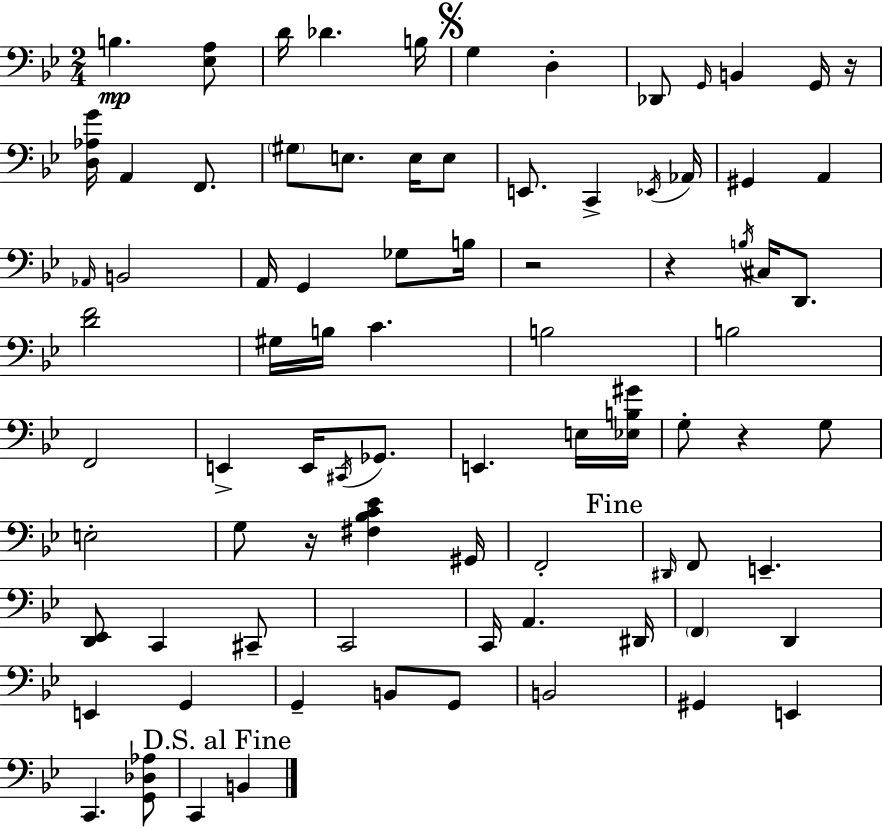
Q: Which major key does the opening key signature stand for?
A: Bb major